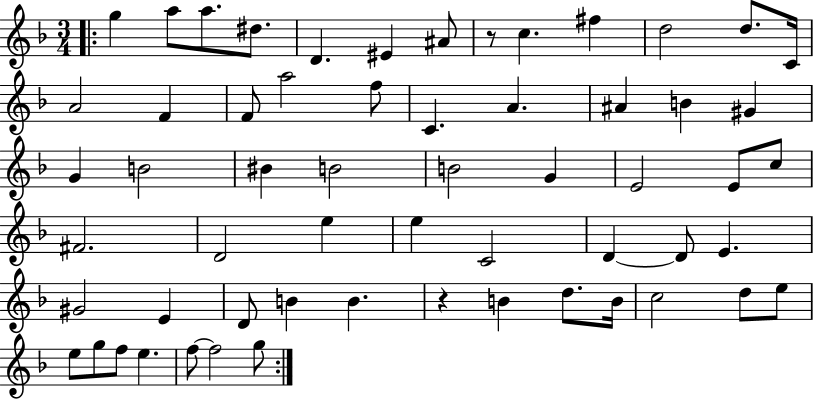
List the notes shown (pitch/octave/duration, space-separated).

G5/q A5/e A5/e. D#5/e. D4/q. E#4/q A#4/e R/e C5/q. F#5/q D5/h D5/e. C4/s A4/h F4/q F4/e A5/h F5/e C4/q. A4/q. A#4/q B4/q G#4/q G4/q B4/h B#4/q B4/h B4/h G4/q E4/h E4/e C5/e F#4/h. D4/h E5/q E5/q C4/h D4/q D4/e E4/q. G#4/h E4/q D4/e B4/q B4/q. R/q B4/q D5/e. B4/s C5/h D5/e E5/e E5/e G5/e F5/e E5/q. F5/e F5/h G5/e